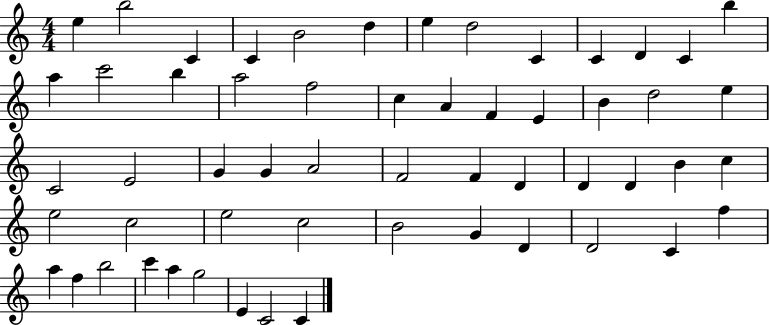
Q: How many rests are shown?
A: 0